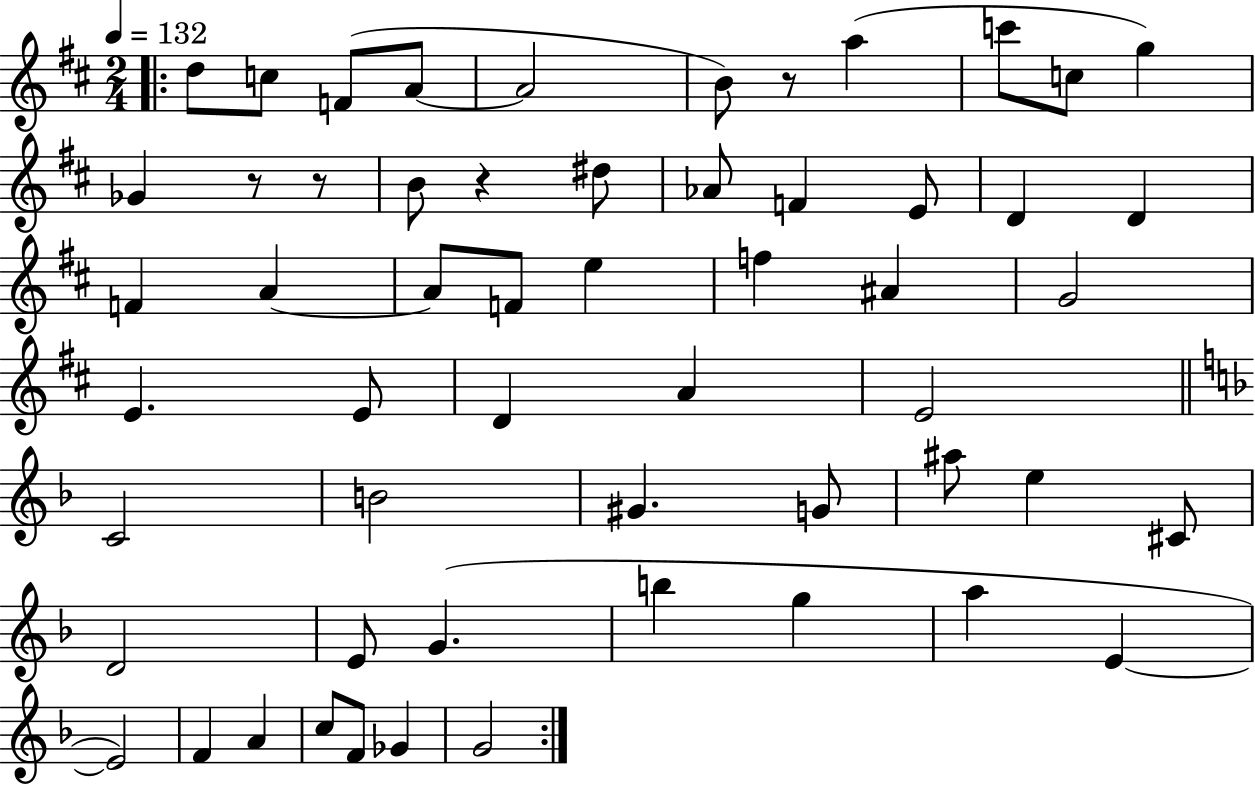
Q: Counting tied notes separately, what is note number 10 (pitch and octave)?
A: G5